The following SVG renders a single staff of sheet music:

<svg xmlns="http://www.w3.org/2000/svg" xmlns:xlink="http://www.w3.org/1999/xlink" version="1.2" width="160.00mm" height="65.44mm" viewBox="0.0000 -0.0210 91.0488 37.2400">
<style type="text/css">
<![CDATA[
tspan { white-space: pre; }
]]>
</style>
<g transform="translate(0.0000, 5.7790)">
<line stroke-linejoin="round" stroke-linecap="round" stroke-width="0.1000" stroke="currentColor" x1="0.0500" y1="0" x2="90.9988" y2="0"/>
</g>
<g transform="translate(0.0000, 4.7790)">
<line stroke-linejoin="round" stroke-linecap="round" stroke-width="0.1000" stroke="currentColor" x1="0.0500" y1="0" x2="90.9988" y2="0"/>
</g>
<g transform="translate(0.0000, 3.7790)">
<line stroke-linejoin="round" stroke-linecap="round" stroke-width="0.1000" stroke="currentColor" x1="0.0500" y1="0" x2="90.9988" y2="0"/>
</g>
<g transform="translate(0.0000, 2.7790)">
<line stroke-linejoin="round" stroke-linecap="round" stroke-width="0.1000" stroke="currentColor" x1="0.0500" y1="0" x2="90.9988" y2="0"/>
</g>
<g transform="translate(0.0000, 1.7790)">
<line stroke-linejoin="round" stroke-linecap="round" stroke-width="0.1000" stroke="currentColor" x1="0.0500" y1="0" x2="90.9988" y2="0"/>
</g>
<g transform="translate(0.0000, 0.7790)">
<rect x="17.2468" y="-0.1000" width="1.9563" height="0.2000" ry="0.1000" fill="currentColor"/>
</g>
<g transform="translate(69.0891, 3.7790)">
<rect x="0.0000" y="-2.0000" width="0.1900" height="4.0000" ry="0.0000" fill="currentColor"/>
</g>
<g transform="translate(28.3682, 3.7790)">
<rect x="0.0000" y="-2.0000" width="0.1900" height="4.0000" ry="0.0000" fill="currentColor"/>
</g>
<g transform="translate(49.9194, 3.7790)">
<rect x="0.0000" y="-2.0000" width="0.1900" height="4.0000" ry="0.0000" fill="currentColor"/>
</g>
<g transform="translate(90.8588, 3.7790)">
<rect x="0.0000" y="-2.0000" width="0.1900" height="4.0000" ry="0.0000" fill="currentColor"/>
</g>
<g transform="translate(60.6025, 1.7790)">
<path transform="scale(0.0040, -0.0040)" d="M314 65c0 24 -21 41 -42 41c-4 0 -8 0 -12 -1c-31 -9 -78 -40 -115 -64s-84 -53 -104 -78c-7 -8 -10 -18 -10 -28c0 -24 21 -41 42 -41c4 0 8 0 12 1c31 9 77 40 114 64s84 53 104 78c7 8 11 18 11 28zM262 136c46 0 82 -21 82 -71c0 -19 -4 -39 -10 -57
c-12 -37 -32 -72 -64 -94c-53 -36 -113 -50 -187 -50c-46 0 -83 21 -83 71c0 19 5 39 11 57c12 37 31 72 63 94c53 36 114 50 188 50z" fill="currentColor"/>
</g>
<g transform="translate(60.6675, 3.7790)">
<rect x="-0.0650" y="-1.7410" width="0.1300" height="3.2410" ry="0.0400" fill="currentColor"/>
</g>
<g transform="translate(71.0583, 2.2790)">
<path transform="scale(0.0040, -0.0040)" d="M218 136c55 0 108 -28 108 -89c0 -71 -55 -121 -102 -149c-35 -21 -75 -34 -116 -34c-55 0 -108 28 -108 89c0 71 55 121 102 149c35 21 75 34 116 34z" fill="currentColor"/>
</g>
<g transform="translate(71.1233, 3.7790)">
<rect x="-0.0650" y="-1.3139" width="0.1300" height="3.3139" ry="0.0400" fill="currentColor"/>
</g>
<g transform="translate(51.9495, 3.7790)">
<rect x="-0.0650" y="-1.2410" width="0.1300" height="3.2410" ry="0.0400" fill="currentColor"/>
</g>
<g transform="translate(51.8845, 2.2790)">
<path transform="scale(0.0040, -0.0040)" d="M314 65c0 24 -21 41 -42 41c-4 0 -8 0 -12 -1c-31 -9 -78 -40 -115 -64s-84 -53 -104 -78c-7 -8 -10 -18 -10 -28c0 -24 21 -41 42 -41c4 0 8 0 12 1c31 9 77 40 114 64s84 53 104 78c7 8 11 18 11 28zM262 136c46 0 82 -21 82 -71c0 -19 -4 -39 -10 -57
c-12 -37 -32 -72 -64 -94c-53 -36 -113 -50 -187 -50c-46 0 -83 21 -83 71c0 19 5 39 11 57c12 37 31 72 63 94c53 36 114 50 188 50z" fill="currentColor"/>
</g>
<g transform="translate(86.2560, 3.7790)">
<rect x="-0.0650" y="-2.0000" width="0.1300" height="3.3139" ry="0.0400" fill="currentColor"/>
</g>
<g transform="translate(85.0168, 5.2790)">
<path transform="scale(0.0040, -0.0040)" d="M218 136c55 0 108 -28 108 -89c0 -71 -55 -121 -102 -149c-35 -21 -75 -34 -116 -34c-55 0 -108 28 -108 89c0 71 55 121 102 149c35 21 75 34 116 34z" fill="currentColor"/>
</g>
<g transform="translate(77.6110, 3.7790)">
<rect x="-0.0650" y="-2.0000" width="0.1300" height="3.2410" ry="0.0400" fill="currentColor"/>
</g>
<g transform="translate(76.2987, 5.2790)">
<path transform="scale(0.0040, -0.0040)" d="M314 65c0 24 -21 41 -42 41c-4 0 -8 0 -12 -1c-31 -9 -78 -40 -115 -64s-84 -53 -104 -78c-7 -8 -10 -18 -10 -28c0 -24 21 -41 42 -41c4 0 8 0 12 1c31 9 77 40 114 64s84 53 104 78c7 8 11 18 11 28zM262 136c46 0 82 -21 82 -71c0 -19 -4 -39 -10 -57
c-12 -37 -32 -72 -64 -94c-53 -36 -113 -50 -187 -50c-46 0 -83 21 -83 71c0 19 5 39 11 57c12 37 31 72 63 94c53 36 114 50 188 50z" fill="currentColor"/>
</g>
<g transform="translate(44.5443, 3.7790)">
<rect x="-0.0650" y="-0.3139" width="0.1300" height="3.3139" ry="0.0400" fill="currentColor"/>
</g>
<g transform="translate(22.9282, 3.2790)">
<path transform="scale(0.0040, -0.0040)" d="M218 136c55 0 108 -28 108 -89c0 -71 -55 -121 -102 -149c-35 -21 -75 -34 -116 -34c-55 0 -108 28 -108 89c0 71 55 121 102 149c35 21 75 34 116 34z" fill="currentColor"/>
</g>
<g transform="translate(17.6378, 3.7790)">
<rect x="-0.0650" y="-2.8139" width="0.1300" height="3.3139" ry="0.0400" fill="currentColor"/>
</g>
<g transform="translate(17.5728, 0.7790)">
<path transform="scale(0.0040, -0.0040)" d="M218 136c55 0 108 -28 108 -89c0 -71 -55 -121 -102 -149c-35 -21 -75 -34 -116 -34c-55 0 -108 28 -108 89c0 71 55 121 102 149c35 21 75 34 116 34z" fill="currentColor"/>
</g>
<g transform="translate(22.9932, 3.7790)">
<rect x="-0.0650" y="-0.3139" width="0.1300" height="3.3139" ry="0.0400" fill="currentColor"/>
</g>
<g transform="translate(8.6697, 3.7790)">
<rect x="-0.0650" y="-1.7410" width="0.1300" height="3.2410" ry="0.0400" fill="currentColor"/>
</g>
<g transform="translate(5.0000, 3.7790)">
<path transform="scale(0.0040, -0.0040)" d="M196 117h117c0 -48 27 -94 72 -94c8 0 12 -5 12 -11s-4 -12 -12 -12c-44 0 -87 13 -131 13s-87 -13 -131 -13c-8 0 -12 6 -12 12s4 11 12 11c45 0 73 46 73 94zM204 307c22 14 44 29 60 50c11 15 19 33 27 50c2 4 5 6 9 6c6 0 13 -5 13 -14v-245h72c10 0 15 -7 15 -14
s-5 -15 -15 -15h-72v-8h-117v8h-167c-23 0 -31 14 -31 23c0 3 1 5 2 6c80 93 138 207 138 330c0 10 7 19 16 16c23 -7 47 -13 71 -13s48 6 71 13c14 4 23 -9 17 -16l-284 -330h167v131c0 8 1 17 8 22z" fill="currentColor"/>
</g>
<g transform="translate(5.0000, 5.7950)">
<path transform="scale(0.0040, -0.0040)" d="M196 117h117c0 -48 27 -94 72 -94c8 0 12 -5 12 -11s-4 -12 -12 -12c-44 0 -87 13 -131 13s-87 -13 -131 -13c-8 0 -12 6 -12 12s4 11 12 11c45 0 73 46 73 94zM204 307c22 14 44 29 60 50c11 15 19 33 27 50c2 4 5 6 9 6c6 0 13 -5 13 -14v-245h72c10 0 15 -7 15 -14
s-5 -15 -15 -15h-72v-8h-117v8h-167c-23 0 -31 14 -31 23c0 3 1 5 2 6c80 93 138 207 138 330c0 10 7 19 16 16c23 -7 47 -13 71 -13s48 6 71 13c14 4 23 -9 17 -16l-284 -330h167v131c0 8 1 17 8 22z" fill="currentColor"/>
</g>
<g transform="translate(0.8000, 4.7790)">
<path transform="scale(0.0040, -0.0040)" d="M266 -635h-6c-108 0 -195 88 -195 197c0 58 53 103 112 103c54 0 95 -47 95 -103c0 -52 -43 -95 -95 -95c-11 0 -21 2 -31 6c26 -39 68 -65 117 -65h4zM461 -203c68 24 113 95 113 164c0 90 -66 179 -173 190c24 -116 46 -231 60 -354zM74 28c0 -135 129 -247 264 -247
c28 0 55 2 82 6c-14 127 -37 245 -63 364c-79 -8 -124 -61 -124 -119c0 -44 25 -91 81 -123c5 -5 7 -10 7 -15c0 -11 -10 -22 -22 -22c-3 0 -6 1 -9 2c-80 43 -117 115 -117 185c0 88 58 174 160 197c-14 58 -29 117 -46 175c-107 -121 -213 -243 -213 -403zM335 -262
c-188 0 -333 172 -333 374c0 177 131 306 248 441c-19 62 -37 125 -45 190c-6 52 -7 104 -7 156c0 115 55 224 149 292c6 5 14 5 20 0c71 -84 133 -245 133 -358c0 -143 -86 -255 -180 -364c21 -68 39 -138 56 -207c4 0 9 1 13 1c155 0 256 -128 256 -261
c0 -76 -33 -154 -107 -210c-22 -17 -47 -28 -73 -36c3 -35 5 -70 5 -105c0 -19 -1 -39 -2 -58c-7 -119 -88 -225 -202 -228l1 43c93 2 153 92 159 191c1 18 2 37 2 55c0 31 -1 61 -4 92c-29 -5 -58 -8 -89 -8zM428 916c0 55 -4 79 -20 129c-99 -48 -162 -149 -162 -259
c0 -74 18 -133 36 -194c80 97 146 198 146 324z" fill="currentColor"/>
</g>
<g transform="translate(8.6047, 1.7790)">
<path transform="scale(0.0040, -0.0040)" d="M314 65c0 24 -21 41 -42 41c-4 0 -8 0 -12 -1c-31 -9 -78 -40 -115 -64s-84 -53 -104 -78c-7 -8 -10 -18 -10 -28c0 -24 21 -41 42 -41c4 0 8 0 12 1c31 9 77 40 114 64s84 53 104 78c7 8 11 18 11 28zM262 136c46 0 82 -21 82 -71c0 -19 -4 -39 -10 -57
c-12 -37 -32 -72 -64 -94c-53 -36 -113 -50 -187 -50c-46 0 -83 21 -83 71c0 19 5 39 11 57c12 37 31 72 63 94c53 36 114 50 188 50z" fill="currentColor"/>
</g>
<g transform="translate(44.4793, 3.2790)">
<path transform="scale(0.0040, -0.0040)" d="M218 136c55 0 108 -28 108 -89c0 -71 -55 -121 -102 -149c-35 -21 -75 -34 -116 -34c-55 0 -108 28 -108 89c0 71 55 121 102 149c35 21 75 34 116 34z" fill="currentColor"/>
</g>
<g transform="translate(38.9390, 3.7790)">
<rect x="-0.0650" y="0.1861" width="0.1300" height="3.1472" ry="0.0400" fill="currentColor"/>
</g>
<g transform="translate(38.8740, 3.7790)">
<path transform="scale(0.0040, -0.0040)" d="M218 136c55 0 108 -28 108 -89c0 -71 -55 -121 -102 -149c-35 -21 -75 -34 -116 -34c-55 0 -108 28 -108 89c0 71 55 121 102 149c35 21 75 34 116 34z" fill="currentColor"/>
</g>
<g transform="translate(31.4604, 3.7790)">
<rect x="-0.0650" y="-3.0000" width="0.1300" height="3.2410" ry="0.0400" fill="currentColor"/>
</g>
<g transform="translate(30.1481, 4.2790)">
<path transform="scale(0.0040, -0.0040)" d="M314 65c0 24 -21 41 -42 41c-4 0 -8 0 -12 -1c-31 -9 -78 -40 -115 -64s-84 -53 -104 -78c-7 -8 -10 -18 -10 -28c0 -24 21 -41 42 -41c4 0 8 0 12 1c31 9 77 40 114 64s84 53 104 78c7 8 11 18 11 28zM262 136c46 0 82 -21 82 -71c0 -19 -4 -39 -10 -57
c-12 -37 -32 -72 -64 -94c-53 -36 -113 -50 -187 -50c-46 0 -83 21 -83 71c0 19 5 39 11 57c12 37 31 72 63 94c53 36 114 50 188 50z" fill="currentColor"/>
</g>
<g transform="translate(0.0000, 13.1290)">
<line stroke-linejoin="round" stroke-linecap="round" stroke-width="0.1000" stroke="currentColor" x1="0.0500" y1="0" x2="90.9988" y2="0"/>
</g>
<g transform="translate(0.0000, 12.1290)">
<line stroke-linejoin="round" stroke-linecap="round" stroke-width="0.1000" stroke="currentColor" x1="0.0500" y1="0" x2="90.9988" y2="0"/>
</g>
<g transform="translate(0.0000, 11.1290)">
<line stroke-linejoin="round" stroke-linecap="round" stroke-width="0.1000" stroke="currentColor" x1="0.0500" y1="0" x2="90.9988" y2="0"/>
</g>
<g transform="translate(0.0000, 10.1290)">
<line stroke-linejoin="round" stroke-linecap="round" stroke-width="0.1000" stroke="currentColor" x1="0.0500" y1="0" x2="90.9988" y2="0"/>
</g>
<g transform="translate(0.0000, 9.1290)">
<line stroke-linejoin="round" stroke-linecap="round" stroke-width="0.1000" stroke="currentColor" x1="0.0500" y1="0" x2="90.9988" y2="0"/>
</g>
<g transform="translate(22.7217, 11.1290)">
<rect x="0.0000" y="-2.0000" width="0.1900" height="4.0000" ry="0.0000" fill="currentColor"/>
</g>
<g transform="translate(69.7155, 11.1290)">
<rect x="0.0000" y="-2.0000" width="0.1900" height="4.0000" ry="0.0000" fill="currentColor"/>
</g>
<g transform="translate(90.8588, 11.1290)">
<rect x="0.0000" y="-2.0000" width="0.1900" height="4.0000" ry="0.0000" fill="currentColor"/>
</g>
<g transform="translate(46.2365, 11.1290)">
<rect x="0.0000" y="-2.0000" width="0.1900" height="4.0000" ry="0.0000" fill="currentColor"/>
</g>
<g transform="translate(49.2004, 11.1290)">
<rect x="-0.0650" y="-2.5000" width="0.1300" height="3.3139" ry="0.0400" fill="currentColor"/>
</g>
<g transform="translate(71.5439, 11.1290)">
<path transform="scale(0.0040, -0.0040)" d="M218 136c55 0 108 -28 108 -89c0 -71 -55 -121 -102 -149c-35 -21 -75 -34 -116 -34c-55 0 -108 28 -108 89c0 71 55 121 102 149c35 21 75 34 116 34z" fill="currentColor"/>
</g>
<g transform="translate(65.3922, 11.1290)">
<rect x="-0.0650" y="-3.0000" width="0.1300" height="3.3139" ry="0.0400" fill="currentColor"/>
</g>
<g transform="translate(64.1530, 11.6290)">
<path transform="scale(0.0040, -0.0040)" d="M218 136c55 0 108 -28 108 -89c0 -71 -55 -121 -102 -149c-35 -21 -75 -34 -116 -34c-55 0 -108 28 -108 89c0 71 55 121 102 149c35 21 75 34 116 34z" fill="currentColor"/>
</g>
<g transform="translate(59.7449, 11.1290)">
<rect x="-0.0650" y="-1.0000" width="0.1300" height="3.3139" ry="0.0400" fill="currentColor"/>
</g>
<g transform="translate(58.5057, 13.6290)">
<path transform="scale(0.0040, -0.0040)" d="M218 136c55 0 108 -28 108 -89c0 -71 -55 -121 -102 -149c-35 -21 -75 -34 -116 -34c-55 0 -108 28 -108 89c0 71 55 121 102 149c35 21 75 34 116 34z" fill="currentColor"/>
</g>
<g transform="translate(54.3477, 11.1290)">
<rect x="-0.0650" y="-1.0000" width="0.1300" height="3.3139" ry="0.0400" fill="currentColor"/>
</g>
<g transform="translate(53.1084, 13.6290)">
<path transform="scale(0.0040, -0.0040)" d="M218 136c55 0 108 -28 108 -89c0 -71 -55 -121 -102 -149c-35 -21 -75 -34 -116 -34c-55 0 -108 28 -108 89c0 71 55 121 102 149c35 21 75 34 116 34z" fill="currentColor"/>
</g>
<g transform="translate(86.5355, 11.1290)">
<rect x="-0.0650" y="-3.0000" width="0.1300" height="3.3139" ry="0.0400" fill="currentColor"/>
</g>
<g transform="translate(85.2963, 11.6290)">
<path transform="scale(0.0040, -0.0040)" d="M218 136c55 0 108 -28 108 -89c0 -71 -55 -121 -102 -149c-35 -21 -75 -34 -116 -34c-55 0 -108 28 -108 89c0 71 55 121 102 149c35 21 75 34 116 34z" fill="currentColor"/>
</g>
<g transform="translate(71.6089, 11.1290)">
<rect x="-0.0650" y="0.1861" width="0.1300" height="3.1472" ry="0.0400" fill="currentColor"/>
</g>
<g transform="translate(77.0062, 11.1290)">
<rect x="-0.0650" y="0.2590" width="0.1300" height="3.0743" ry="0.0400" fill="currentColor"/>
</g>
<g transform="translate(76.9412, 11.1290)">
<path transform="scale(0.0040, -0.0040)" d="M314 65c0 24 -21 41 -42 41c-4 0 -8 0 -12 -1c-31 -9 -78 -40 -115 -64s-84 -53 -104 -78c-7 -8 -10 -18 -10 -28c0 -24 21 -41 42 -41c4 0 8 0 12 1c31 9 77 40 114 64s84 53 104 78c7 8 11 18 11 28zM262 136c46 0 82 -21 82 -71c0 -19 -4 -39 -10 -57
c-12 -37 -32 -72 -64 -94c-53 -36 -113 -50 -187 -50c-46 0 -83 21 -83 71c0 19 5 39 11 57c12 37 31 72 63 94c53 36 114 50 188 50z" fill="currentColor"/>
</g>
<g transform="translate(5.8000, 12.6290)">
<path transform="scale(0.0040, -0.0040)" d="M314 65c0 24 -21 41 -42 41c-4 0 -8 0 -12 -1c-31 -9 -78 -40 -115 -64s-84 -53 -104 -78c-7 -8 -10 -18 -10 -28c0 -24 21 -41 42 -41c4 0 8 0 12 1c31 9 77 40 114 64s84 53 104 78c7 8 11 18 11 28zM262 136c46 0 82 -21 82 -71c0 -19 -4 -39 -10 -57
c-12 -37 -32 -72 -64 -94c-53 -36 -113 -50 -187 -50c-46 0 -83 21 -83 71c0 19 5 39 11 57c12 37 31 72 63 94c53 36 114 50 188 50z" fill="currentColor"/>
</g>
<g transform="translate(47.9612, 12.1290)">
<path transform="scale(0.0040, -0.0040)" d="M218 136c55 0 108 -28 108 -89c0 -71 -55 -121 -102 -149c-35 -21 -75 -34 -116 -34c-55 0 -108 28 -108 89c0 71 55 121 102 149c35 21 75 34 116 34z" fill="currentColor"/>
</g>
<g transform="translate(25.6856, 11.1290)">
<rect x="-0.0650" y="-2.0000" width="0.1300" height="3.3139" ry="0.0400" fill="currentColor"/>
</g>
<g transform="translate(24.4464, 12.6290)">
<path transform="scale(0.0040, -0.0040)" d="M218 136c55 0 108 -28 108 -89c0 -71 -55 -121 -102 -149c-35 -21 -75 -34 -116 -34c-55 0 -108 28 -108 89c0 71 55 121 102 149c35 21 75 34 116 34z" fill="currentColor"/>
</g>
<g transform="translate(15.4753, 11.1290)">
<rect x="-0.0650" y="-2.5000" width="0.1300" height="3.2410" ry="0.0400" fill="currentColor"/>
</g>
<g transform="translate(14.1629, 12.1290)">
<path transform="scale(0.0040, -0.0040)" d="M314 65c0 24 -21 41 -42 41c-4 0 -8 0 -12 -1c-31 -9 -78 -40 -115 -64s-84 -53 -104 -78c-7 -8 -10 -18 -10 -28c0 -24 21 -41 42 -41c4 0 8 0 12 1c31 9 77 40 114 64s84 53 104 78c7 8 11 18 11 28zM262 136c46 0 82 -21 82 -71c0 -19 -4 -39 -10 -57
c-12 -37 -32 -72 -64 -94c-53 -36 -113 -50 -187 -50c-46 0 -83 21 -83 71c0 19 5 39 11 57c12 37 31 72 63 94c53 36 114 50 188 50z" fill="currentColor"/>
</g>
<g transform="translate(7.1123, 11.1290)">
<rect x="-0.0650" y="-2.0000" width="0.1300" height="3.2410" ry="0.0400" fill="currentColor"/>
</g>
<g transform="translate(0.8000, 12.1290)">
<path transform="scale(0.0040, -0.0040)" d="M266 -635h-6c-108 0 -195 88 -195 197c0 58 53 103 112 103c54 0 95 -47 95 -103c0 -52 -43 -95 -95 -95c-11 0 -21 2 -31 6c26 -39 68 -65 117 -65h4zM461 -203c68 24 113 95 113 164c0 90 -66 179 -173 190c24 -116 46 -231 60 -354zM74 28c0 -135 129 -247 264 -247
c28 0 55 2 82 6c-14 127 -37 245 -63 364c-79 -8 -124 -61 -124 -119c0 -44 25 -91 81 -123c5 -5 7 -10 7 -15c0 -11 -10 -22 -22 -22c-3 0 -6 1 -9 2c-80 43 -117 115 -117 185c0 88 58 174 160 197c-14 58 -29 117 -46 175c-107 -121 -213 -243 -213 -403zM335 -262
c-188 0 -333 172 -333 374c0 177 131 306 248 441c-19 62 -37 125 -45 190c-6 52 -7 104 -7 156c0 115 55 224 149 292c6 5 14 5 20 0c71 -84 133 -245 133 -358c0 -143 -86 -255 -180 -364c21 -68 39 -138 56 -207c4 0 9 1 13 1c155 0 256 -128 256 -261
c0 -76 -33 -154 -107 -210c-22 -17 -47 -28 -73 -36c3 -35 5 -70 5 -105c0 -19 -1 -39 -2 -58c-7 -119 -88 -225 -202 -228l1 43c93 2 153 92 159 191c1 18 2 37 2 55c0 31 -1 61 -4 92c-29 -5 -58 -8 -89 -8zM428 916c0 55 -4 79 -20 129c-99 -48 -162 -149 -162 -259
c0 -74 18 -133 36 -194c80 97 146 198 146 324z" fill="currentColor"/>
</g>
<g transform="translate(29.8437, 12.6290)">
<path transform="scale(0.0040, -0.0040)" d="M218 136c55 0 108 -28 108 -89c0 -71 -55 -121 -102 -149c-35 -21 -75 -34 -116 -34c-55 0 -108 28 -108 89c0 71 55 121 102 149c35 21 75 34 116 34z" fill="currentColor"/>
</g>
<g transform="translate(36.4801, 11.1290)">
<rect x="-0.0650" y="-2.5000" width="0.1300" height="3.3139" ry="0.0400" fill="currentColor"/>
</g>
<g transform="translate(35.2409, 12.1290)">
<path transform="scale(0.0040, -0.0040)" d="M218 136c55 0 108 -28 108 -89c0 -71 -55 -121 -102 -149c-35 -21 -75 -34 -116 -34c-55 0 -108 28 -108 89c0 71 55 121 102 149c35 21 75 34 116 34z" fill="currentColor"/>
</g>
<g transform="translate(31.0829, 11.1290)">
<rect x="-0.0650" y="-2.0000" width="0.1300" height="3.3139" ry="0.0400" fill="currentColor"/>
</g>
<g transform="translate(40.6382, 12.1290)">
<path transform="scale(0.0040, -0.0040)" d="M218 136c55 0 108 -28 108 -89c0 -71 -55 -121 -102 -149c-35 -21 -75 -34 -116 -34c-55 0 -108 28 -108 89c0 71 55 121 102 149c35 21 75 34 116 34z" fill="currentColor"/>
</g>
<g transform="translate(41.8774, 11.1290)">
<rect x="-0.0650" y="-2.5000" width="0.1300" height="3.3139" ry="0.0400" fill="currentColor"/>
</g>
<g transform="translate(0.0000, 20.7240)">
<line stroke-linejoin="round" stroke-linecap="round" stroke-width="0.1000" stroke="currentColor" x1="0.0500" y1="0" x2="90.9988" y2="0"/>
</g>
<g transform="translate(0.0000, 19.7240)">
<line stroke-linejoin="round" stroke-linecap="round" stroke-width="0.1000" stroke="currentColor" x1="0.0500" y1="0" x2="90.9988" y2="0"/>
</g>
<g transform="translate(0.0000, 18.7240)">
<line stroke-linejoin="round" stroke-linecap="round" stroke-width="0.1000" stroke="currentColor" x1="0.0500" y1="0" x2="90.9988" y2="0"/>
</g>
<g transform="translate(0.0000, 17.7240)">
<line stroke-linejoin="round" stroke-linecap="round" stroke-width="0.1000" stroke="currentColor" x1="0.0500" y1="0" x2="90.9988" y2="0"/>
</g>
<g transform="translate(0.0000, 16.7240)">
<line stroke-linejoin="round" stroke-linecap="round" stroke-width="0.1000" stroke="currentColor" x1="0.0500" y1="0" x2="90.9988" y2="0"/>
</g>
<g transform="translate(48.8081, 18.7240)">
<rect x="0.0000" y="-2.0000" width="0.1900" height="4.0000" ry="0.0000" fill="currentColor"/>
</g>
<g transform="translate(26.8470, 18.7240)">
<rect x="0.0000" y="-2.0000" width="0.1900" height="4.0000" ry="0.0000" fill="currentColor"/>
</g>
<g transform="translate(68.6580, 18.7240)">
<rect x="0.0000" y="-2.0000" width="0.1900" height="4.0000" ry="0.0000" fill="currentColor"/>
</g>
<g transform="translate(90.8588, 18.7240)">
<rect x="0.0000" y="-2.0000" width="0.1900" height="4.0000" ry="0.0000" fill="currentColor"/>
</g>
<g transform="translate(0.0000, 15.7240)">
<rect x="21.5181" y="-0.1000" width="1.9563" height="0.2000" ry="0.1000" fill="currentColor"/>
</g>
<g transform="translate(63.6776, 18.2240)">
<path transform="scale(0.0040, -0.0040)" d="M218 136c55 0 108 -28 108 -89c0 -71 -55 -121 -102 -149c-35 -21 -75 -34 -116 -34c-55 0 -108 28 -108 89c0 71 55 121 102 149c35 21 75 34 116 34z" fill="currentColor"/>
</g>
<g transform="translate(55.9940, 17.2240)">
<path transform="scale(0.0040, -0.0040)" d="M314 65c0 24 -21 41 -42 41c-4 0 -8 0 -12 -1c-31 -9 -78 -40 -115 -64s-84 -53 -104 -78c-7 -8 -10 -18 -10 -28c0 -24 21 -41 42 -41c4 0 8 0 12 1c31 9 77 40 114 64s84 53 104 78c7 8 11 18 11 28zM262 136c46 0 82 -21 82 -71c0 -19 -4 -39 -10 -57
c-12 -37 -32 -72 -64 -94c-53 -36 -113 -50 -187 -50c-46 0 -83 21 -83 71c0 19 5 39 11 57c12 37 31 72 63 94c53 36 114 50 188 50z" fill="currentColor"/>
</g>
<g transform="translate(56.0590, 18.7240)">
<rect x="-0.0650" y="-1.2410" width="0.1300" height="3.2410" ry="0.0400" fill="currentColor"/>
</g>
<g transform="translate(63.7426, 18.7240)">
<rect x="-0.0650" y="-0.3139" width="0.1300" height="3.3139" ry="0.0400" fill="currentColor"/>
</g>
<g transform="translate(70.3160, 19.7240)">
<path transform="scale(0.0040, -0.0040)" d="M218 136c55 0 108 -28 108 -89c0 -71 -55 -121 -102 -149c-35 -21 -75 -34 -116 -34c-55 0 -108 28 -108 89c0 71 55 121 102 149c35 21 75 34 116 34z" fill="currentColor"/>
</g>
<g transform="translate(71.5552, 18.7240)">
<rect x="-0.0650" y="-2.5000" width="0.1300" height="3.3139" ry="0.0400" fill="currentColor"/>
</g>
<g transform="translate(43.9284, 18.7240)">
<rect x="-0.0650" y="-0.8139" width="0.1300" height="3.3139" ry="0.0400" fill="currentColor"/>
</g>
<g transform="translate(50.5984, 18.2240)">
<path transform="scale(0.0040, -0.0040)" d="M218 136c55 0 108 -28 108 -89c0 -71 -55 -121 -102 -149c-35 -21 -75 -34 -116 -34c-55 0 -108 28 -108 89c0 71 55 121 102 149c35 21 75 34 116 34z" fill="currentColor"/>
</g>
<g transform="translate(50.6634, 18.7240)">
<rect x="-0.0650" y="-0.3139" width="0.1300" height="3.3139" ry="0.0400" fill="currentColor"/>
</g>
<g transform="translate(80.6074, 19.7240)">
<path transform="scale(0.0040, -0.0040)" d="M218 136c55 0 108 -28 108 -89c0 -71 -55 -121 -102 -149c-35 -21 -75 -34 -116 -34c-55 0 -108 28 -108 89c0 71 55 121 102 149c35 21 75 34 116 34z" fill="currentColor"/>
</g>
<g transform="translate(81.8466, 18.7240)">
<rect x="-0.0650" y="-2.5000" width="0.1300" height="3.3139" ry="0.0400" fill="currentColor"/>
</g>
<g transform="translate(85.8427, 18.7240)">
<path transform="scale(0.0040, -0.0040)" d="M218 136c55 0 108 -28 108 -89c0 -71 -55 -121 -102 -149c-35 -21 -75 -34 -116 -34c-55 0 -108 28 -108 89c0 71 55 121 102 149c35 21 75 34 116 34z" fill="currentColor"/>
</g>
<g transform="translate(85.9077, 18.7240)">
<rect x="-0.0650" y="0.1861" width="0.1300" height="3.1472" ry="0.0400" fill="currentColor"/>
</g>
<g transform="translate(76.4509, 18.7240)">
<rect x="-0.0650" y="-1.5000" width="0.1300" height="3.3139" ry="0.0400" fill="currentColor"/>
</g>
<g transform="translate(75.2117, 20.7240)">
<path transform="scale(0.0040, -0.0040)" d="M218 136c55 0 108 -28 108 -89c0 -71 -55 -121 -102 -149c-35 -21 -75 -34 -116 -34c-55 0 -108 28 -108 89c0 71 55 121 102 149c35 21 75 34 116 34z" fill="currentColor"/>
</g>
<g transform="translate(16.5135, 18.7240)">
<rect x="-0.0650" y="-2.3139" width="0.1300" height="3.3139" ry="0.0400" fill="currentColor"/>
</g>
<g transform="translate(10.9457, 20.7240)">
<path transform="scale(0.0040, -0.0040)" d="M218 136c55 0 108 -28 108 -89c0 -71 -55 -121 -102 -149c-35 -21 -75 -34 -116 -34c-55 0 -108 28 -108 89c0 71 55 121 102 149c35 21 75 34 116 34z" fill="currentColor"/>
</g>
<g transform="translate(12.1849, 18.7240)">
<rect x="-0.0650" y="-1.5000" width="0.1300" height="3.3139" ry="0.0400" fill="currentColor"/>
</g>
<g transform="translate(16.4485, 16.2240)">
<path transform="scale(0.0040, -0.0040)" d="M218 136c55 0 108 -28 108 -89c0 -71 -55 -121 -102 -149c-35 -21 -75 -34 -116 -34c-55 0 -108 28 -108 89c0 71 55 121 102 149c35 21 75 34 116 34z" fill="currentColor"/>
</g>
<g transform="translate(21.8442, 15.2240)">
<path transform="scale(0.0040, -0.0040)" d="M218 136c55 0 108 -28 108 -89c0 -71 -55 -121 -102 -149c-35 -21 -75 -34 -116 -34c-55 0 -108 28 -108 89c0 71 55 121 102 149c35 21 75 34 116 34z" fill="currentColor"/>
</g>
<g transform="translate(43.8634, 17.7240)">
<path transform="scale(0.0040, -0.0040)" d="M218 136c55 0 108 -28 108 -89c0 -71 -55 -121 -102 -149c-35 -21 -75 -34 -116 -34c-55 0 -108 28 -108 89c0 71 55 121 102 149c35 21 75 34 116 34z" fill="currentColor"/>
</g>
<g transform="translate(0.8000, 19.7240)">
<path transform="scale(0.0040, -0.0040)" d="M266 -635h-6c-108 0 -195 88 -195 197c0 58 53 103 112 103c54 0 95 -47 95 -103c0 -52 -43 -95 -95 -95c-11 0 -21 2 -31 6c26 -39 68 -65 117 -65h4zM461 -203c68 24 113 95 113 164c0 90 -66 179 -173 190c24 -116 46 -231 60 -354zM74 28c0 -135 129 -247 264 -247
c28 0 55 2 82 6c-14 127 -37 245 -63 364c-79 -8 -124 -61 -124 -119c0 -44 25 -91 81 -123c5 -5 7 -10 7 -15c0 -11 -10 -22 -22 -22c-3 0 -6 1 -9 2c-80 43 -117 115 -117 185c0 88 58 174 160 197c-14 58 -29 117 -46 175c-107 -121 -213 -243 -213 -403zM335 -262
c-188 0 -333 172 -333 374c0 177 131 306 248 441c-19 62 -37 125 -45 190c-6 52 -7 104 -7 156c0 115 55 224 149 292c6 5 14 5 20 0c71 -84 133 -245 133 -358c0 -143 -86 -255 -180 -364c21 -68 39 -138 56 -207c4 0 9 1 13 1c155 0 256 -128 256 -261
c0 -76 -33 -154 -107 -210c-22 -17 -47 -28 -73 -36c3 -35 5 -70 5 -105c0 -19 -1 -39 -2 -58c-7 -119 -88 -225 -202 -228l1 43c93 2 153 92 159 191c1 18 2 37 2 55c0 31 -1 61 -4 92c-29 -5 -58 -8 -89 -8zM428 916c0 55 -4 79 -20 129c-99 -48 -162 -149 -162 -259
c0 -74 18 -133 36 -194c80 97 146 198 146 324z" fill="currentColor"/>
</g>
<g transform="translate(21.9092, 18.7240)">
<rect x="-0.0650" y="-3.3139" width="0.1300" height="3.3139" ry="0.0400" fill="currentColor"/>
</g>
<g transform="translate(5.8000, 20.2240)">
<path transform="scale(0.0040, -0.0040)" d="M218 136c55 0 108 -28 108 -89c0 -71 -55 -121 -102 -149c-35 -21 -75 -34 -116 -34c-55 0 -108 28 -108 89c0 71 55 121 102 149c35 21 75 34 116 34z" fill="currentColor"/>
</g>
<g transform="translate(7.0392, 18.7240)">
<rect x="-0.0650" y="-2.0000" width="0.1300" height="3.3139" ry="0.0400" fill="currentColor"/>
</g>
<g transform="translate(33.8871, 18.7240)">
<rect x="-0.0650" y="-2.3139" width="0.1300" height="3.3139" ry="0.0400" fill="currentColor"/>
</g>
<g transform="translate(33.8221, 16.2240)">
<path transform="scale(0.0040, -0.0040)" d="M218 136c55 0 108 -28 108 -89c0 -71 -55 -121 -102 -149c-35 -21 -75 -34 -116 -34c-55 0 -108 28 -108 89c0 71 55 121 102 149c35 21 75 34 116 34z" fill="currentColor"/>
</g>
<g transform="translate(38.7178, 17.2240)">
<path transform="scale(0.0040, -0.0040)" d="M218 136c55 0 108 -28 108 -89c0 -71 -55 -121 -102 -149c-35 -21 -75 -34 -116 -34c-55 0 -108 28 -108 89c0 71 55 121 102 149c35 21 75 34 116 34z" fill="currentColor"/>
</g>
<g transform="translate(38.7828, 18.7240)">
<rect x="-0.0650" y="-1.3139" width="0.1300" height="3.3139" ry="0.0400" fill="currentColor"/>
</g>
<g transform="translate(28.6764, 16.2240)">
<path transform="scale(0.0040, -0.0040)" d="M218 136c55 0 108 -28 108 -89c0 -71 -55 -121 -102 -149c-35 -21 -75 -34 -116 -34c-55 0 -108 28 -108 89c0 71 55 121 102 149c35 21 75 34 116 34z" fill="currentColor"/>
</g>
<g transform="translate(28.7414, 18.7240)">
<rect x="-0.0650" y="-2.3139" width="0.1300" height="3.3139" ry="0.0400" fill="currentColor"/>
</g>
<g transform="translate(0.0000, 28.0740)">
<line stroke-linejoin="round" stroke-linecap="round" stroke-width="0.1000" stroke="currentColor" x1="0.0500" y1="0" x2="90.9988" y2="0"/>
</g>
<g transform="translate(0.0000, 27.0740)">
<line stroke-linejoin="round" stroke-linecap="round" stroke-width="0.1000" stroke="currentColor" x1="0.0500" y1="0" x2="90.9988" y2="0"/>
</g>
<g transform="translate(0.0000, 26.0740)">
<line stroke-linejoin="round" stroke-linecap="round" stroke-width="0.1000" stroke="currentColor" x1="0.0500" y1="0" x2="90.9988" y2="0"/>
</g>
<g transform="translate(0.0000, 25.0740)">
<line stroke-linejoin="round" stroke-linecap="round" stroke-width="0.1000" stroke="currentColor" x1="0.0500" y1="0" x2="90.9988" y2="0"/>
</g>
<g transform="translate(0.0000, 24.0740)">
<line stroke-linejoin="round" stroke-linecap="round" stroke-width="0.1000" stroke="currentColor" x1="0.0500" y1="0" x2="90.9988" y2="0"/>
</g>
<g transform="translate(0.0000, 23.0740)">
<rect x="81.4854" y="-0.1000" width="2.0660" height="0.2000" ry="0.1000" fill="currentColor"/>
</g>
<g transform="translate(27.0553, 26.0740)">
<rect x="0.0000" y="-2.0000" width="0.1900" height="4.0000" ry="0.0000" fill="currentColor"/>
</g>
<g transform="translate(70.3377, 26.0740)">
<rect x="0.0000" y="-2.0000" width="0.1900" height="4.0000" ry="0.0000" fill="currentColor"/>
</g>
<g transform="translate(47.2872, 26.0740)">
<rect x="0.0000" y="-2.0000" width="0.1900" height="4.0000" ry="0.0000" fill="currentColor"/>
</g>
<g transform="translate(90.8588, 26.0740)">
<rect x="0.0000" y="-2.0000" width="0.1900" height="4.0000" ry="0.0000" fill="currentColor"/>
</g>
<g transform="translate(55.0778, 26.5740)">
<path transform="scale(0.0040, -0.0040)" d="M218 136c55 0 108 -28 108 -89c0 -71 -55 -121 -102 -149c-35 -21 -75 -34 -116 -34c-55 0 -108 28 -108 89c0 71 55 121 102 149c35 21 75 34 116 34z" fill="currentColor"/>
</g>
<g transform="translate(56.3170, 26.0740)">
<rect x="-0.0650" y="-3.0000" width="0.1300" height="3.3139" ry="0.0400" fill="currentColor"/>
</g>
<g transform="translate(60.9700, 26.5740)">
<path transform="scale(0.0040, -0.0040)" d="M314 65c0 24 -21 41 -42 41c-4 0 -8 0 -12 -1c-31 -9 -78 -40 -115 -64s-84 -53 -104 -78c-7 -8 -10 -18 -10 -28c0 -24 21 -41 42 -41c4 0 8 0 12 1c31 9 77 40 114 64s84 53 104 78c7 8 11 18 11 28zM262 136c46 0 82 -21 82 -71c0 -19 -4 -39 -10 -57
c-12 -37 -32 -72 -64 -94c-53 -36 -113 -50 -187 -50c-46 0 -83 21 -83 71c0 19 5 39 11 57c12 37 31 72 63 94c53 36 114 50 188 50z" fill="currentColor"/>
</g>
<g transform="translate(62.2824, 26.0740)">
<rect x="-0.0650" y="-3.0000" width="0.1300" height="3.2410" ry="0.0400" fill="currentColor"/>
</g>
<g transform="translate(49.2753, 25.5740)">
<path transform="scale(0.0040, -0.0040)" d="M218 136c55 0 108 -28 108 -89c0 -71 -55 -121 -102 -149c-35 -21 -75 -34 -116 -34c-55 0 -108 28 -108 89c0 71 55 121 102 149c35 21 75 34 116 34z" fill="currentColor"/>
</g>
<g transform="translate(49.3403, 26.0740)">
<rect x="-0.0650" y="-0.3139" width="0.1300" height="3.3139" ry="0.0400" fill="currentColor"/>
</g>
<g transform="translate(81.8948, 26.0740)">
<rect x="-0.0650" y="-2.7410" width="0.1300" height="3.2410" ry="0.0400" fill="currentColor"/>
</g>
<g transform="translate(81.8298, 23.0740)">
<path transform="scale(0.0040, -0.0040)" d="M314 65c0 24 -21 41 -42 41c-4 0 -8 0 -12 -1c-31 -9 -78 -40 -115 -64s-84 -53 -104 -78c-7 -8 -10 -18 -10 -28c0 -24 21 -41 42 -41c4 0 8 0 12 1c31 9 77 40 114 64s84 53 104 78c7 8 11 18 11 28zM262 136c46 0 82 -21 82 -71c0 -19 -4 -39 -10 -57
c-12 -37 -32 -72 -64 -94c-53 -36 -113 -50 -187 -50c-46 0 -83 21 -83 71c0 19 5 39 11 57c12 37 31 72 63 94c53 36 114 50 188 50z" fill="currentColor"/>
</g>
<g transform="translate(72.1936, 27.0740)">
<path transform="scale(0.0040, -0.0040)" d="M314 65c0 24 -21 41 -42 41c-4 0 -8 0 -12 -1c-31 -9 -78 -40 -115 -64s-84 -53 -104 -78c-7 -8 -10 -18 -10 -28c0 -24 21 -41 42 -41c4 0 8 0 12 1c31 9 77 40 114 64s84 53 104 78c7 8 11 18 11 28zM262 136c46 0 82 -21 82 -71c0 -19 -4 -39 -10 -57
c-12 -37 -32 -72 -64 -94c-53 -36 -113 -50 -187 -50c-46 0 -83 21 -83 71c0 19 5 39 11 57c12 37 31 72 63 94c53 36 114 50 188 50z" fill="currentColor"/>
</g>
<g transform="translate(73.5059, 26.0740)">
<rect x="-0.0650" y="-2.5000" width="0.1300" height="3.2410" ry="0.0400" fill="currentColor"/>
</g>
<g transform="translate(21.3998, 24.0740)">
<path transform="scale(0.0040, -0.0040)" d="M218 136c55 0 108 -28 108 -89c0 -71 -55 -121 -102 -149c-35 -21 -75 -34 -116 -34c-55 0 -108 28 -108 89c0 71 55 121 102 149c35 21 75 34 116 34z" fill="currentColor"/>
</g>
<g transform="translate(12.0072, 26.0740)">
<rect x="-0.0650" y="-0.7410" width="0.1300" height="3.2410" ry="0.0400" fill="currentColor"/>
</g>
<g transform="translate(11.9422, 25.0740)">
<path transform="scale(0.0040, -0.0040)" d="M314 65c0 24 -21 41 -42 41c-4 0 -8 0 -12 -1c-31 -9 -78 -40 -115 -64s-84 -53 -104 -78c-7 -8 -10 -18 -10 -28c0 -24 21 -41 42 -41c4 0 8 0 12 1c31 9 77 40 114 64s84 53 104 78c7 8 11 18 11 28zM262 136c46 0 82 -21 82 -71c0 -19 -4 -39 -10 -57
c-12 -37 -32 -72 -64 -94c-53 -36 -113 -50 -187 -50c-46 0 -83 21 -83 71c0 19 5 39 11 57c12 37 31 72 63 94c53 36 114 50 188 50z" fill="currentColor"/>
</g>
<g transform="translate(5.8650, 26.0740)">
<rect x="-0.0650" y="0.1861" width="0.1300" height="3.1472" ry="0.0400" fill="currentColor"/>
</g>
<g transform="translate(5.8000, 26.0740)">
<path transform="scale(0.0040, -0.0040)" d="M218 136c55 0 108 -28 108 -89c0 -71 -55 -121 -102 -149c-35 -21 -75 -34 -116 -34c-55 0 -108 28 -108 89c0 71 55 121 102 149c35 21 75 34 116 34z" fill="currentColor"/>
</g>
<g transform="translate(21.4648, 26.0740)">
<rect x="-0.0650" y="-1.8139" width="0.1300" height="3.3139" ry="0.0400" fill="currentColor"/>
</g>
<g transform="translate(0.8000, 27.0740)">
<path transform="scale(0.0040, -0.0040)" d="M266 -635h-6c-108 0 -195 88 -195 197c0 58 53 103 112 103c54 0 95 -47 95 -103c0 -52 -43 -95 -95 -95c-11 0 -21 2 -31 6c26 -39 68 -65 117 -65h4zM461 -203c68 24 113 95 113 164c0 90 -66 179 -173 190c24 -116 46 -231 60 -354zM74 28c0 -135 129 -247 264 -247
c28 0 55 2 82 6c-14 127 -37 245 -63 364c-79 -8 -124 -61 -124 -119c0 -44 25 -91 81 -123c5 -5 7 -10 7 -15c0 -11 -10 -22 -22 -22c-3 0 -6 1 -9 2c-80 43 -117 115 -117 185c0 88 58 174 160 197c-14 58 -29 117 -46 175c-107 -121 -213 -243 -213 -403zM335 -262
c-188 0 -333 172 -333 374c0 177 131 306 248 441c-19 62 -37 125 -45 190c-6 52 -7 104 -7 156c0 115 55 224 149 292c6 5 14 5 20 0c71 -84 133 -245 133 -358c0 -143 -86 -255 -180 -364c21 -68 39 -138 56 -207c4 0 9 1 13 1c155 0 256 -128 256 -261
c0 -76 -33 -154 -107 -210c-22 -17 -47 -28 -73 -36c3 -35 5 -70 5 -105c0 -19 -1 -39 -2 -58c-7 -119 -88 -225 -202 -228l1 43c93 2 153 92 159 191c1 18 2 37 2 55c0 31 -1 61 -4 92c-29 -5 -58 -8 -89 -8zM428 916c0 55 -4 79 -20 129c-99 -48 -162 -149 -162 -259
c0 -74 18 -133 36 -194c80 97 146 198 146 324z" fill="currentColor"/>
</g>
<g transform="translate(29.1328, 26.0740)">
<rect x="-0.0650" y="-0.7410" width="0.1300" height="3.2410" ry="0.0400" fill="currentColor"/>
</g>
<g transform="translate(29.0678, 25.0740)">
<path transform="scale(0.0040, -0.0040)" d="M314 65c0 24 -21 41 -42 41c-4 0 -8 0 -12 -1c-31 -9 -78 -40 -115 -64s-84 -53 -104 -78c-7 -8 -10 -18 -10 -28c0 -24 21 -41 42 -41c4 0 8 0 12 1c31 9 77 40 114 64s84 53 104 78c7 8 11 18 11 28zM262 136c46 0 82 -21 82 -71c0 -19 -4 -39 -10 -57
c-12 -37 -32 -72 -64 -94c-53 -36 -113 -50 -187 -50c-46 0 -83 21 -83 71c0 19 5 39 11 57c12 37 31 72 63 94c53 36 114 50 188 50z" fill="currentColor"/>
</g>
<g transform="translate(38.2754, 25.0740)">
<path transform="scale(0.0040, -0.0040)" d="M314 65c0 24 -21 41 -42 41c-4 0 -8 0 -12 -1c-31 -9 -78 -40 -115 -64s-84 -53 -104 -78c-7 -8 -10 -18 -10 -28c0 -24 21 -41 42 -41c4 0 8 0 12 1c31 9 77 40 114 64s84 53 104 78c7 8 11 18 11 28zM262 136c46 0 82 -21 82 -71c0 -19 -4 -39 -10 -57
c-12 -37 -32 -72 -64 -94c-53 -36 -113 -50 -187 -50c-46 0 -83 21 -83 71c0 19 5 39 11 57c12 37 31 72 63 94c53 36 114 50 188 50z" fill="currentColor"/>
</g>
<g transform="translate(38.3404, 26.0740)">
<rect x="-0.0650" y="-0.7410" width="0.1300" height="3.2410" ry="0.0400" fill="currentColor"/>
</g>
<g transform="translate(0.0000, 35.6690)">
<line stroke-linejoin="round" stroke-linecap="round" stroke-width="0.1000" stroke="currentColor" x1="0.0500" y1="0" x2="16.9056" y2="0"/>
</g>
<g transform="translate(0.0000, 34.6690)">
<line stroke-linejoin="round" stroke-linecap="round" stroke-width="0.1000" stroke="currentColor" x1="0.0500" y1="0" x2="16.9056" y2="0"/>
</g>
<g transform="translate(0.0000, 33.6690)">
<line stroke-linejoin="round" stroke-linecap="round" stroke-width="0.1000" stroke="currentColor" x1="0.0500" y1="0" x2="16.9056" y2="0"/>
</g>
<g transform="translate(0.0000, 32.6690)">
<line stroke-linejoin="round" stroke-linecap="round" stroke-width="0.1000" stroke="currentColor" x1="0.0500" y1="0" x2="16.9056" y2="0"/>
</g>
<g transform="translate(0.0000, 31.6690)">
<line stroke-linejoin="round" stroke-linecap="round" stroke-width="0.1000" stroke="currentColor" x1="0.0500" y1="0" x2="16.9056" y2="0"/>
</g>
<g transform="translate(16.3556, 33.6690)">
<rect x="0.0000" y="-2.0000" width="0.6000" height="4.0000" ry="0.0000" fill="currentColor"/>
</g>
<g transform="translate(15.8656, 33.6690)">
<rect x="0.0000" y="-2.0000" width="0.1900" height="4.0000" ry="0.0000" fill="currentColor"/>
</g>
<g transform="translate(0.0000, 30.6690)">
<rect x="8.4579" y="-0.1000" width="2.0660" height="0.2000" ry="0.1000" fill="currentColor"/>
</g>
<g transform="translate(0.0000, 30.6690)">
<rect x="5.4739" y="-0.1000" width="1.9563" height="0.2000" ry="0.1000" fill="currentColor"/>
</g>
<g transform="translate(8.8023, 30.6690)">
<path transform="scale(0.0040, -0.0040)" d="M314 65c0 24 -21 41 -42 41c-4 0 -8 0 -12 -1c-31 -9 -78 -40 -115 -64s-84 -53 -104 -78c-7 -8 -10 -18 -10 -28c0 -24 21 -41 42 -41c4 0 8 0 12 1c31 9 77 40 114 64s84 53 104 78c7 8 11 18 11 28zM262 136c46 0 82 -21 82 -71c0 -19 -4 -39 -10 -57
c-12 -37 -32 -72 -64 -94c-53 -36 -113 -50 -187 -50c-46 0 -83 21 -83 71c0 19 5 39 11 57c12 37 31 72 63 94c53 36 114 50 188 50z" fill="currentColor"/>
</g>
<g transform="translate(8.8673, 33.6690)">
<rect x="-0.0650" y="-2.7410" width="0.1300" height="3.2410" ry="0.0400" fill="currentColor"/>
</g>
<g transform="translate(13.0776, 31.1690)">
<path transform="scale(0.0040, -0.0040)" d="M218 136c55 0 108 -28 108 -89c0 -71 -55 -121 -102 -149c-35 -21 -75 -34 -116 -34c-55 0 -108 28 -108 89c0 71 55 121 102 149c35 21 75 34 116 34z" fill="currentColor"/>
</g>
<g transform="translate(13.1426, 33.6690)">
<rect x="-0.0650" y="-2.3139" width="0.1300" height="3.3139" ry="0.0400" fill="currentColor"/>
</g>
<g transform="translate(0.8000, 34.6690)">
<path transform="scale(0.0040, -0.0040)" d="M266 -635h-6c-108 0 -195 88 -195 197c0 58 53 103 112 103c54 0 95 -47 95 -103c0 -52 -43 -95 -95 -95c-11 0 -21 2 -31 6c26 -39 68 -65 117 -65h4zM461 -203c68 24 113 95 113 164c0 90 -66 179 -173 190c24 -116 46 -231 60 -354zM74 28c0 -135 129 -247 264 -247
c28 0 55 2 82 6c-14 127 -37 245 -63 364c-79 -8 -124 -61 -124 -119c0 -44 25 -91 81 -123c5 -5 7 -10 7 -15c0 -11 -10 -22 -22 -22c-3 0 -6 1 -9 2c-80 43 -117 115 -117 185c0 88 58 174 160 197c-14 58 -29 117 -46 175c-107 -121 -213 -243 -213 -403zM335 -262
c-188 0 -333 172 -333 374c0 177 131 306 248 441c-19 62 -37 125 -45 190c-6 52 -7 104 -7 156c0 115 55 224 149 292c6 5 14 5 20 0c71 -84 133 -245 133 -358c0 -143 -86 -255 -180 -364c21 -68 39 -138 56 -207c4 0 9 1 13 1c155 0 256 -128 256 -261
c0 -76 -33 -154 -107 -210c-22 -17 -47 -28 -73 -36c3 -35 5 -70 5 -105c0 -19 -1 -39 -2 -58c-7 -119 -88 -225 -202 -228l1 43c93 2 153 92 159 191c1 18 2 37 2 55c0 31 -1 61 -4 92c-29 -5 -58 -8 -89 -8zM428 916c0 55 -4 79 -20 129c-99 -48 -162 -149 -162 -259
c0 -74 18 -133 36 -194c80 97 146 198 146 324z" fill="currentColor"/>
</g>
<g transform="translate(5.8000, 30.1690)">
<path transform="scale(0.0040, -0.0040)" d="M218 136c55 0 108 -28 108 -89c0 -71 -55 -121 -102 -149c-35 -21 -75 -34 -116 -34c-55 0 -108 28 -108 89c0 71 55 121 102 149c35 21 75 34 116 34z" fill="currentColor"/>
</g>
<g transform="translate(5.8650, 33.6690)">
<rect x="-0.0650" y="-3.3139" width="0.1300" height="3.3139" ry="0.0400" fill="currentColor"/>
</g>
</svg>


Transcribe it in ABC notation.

X:1
T:
M:4/4
L:1/8
K:C
f4 a2 c2 | A4 B2 c2 | e4 f4 | e2 F4 F2 |
F4 G4 | F2 F2 G2 G2 | G2 D2 D2 A2 | B2 B4 A2 |
F2 E2 g2 b2 | g2 g2 e2 d2 | c2 e4 c2 | G2 E2 G2 B2 |
B2 d4 f2 | d4 d4 | c2 A2 A4 | G4 a4 |
b2 a4 g2 |]